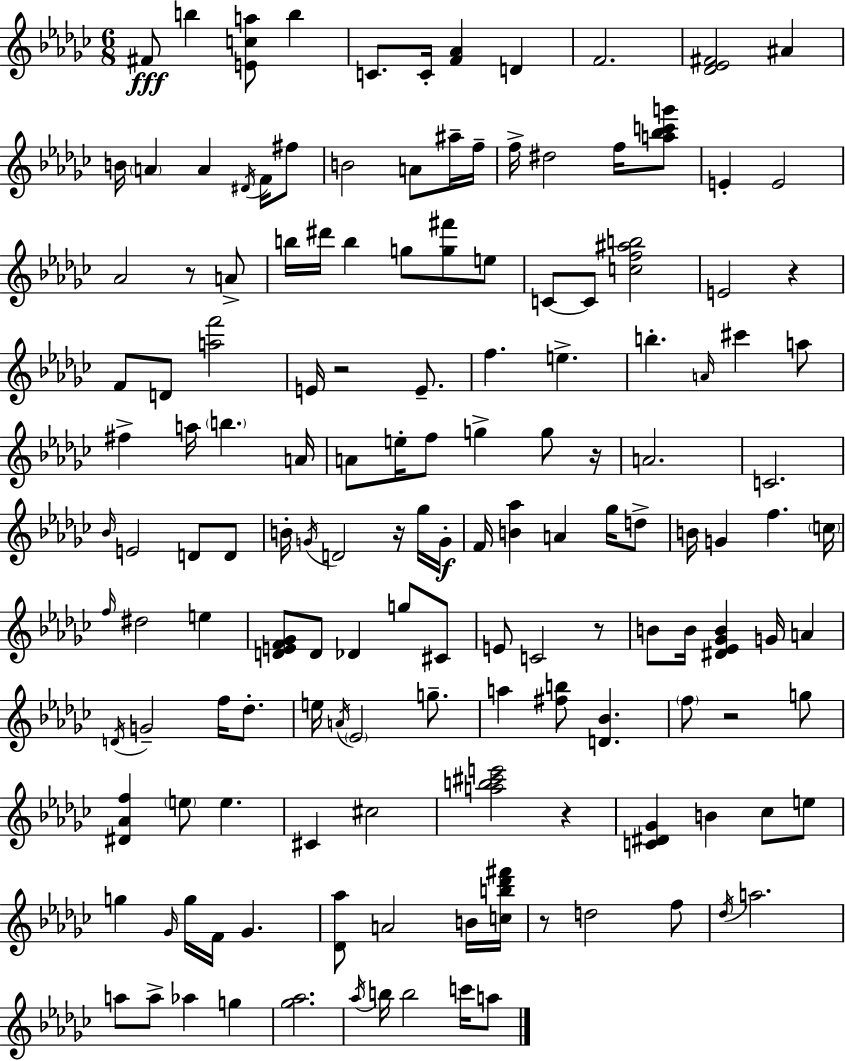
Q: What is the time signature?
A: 6/8